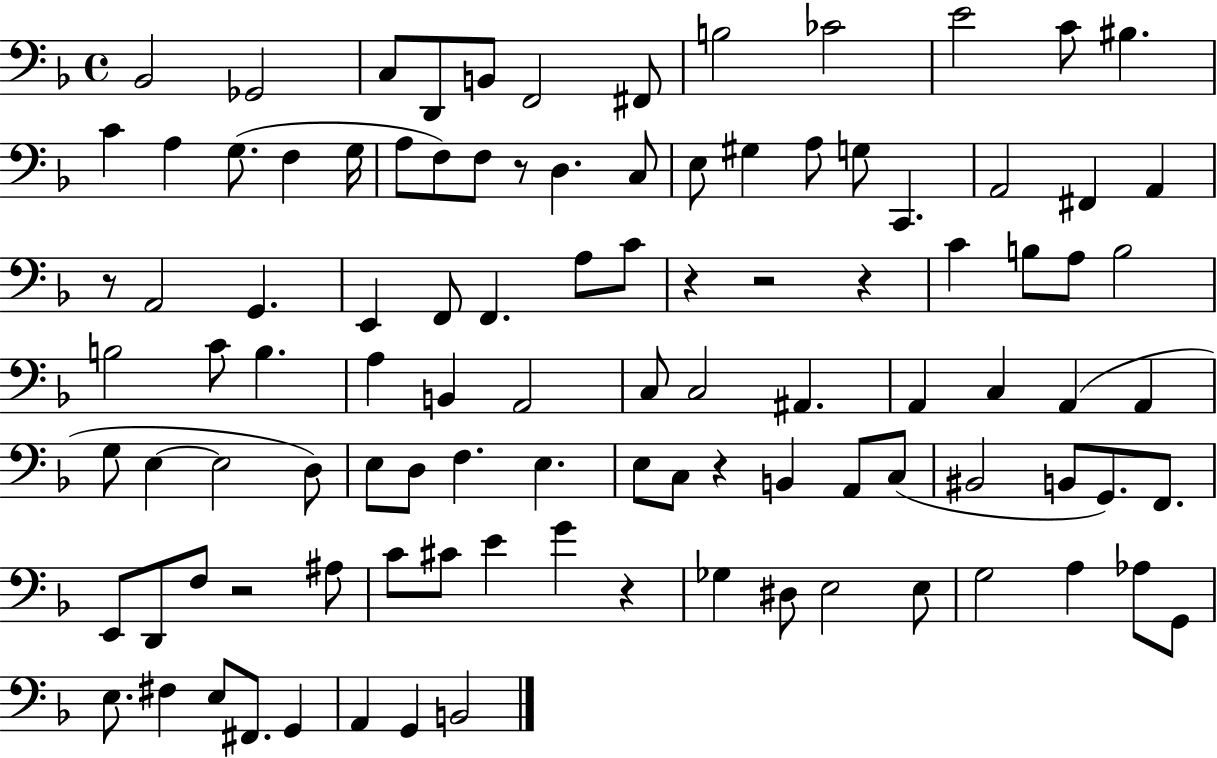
{
  \clef bass
  \time 4/4
  \defaultTimeSignature
  \key f \major
  bes,2 ges,2 | c8 d,8 b,8 f,2 fis,8 | b2 ces'2 | e'2 c'8 bis4. | \break c'4 a4 g8.( f4 g16 | a8 f8) f8 r8 d4. c8 | e8 gis4 a8 g8 c,4. | a,2 fis,4 a,4 | \break r8 a,2 g,4. | e,4 f,8 f,4. a8 c'8 | r4 r2 r4 | c'4 b8 a8 b2 | \break b2 c'8 b4. | a4 b,4 a,2 | c8 c2 ais,4. | a,4 c4 a,4( a,4 | \break g8 e4~ e2 d8) | e8 d8 f4. e4. | e8 c8 r4 b,4 a,8 c8( | bis,2 b,8 g,8.) f,8. | \break e,8 d,8 f8 r2 ais8 | c'8 cis'8 e'4 g'4 r4 | ges4 dis8 e2 e8 | g2 a4 aes8 g,8 | \break e8. fis4 e8 fis,8. g,4 | a,4 g,4 b,2 | \bar "|."
}